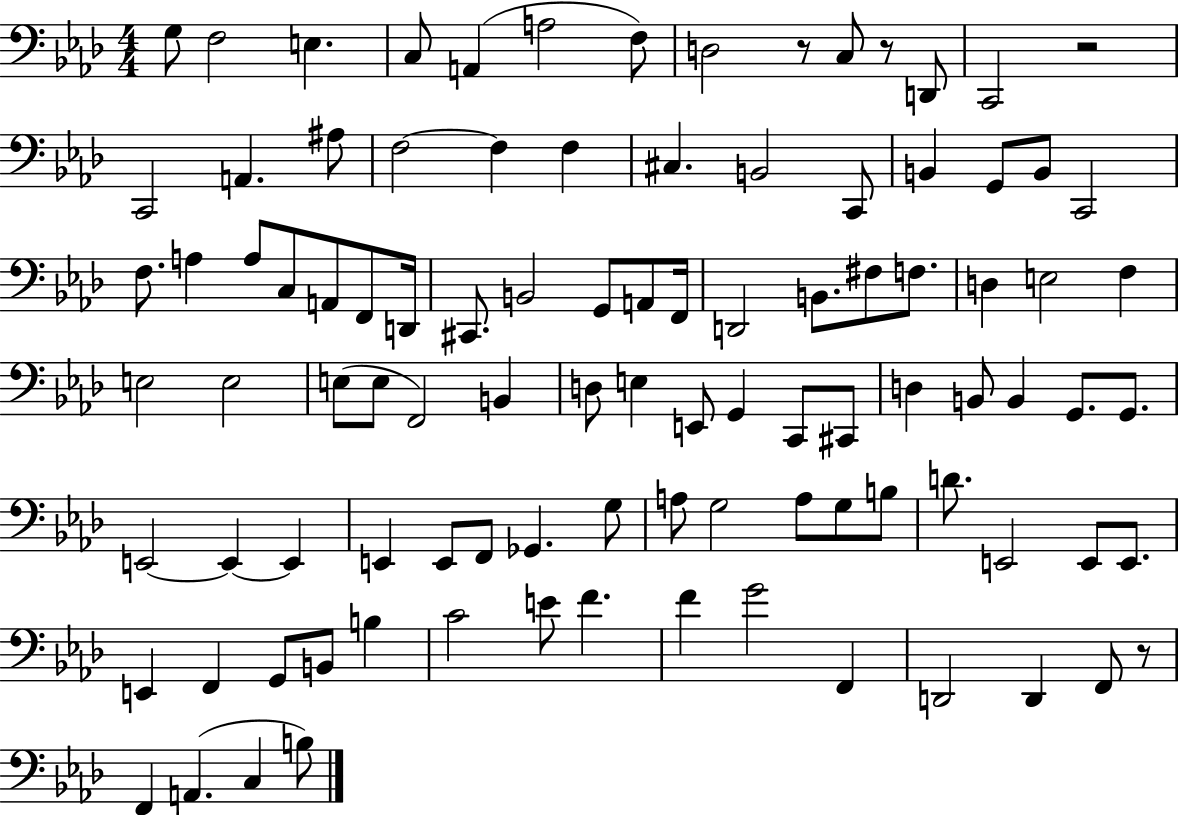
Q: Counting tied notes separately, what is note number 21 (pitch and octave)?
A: B2